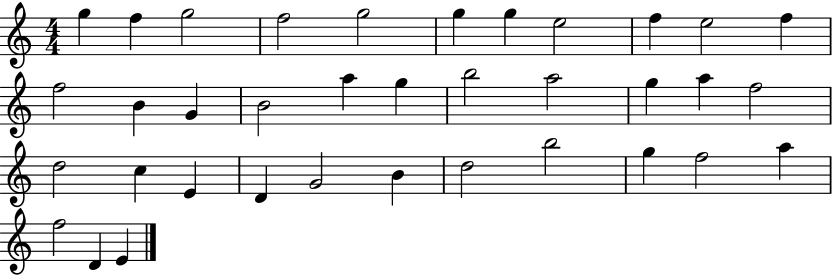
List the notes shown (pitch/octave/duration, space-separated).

G5/q F5/q G5/h F5/h G5/h G5/q G5/q E5/h F5/q E5/h F5/q F5/h B4/q G4/q B4/h A5/q G5/q B5/h A5/h G5/q A5/q F5/h D5/h C5/q E4/q D4/q G4/h B4/q D5/h B5/h G5/q F5/h A5/q F5/h D4/q E4/q